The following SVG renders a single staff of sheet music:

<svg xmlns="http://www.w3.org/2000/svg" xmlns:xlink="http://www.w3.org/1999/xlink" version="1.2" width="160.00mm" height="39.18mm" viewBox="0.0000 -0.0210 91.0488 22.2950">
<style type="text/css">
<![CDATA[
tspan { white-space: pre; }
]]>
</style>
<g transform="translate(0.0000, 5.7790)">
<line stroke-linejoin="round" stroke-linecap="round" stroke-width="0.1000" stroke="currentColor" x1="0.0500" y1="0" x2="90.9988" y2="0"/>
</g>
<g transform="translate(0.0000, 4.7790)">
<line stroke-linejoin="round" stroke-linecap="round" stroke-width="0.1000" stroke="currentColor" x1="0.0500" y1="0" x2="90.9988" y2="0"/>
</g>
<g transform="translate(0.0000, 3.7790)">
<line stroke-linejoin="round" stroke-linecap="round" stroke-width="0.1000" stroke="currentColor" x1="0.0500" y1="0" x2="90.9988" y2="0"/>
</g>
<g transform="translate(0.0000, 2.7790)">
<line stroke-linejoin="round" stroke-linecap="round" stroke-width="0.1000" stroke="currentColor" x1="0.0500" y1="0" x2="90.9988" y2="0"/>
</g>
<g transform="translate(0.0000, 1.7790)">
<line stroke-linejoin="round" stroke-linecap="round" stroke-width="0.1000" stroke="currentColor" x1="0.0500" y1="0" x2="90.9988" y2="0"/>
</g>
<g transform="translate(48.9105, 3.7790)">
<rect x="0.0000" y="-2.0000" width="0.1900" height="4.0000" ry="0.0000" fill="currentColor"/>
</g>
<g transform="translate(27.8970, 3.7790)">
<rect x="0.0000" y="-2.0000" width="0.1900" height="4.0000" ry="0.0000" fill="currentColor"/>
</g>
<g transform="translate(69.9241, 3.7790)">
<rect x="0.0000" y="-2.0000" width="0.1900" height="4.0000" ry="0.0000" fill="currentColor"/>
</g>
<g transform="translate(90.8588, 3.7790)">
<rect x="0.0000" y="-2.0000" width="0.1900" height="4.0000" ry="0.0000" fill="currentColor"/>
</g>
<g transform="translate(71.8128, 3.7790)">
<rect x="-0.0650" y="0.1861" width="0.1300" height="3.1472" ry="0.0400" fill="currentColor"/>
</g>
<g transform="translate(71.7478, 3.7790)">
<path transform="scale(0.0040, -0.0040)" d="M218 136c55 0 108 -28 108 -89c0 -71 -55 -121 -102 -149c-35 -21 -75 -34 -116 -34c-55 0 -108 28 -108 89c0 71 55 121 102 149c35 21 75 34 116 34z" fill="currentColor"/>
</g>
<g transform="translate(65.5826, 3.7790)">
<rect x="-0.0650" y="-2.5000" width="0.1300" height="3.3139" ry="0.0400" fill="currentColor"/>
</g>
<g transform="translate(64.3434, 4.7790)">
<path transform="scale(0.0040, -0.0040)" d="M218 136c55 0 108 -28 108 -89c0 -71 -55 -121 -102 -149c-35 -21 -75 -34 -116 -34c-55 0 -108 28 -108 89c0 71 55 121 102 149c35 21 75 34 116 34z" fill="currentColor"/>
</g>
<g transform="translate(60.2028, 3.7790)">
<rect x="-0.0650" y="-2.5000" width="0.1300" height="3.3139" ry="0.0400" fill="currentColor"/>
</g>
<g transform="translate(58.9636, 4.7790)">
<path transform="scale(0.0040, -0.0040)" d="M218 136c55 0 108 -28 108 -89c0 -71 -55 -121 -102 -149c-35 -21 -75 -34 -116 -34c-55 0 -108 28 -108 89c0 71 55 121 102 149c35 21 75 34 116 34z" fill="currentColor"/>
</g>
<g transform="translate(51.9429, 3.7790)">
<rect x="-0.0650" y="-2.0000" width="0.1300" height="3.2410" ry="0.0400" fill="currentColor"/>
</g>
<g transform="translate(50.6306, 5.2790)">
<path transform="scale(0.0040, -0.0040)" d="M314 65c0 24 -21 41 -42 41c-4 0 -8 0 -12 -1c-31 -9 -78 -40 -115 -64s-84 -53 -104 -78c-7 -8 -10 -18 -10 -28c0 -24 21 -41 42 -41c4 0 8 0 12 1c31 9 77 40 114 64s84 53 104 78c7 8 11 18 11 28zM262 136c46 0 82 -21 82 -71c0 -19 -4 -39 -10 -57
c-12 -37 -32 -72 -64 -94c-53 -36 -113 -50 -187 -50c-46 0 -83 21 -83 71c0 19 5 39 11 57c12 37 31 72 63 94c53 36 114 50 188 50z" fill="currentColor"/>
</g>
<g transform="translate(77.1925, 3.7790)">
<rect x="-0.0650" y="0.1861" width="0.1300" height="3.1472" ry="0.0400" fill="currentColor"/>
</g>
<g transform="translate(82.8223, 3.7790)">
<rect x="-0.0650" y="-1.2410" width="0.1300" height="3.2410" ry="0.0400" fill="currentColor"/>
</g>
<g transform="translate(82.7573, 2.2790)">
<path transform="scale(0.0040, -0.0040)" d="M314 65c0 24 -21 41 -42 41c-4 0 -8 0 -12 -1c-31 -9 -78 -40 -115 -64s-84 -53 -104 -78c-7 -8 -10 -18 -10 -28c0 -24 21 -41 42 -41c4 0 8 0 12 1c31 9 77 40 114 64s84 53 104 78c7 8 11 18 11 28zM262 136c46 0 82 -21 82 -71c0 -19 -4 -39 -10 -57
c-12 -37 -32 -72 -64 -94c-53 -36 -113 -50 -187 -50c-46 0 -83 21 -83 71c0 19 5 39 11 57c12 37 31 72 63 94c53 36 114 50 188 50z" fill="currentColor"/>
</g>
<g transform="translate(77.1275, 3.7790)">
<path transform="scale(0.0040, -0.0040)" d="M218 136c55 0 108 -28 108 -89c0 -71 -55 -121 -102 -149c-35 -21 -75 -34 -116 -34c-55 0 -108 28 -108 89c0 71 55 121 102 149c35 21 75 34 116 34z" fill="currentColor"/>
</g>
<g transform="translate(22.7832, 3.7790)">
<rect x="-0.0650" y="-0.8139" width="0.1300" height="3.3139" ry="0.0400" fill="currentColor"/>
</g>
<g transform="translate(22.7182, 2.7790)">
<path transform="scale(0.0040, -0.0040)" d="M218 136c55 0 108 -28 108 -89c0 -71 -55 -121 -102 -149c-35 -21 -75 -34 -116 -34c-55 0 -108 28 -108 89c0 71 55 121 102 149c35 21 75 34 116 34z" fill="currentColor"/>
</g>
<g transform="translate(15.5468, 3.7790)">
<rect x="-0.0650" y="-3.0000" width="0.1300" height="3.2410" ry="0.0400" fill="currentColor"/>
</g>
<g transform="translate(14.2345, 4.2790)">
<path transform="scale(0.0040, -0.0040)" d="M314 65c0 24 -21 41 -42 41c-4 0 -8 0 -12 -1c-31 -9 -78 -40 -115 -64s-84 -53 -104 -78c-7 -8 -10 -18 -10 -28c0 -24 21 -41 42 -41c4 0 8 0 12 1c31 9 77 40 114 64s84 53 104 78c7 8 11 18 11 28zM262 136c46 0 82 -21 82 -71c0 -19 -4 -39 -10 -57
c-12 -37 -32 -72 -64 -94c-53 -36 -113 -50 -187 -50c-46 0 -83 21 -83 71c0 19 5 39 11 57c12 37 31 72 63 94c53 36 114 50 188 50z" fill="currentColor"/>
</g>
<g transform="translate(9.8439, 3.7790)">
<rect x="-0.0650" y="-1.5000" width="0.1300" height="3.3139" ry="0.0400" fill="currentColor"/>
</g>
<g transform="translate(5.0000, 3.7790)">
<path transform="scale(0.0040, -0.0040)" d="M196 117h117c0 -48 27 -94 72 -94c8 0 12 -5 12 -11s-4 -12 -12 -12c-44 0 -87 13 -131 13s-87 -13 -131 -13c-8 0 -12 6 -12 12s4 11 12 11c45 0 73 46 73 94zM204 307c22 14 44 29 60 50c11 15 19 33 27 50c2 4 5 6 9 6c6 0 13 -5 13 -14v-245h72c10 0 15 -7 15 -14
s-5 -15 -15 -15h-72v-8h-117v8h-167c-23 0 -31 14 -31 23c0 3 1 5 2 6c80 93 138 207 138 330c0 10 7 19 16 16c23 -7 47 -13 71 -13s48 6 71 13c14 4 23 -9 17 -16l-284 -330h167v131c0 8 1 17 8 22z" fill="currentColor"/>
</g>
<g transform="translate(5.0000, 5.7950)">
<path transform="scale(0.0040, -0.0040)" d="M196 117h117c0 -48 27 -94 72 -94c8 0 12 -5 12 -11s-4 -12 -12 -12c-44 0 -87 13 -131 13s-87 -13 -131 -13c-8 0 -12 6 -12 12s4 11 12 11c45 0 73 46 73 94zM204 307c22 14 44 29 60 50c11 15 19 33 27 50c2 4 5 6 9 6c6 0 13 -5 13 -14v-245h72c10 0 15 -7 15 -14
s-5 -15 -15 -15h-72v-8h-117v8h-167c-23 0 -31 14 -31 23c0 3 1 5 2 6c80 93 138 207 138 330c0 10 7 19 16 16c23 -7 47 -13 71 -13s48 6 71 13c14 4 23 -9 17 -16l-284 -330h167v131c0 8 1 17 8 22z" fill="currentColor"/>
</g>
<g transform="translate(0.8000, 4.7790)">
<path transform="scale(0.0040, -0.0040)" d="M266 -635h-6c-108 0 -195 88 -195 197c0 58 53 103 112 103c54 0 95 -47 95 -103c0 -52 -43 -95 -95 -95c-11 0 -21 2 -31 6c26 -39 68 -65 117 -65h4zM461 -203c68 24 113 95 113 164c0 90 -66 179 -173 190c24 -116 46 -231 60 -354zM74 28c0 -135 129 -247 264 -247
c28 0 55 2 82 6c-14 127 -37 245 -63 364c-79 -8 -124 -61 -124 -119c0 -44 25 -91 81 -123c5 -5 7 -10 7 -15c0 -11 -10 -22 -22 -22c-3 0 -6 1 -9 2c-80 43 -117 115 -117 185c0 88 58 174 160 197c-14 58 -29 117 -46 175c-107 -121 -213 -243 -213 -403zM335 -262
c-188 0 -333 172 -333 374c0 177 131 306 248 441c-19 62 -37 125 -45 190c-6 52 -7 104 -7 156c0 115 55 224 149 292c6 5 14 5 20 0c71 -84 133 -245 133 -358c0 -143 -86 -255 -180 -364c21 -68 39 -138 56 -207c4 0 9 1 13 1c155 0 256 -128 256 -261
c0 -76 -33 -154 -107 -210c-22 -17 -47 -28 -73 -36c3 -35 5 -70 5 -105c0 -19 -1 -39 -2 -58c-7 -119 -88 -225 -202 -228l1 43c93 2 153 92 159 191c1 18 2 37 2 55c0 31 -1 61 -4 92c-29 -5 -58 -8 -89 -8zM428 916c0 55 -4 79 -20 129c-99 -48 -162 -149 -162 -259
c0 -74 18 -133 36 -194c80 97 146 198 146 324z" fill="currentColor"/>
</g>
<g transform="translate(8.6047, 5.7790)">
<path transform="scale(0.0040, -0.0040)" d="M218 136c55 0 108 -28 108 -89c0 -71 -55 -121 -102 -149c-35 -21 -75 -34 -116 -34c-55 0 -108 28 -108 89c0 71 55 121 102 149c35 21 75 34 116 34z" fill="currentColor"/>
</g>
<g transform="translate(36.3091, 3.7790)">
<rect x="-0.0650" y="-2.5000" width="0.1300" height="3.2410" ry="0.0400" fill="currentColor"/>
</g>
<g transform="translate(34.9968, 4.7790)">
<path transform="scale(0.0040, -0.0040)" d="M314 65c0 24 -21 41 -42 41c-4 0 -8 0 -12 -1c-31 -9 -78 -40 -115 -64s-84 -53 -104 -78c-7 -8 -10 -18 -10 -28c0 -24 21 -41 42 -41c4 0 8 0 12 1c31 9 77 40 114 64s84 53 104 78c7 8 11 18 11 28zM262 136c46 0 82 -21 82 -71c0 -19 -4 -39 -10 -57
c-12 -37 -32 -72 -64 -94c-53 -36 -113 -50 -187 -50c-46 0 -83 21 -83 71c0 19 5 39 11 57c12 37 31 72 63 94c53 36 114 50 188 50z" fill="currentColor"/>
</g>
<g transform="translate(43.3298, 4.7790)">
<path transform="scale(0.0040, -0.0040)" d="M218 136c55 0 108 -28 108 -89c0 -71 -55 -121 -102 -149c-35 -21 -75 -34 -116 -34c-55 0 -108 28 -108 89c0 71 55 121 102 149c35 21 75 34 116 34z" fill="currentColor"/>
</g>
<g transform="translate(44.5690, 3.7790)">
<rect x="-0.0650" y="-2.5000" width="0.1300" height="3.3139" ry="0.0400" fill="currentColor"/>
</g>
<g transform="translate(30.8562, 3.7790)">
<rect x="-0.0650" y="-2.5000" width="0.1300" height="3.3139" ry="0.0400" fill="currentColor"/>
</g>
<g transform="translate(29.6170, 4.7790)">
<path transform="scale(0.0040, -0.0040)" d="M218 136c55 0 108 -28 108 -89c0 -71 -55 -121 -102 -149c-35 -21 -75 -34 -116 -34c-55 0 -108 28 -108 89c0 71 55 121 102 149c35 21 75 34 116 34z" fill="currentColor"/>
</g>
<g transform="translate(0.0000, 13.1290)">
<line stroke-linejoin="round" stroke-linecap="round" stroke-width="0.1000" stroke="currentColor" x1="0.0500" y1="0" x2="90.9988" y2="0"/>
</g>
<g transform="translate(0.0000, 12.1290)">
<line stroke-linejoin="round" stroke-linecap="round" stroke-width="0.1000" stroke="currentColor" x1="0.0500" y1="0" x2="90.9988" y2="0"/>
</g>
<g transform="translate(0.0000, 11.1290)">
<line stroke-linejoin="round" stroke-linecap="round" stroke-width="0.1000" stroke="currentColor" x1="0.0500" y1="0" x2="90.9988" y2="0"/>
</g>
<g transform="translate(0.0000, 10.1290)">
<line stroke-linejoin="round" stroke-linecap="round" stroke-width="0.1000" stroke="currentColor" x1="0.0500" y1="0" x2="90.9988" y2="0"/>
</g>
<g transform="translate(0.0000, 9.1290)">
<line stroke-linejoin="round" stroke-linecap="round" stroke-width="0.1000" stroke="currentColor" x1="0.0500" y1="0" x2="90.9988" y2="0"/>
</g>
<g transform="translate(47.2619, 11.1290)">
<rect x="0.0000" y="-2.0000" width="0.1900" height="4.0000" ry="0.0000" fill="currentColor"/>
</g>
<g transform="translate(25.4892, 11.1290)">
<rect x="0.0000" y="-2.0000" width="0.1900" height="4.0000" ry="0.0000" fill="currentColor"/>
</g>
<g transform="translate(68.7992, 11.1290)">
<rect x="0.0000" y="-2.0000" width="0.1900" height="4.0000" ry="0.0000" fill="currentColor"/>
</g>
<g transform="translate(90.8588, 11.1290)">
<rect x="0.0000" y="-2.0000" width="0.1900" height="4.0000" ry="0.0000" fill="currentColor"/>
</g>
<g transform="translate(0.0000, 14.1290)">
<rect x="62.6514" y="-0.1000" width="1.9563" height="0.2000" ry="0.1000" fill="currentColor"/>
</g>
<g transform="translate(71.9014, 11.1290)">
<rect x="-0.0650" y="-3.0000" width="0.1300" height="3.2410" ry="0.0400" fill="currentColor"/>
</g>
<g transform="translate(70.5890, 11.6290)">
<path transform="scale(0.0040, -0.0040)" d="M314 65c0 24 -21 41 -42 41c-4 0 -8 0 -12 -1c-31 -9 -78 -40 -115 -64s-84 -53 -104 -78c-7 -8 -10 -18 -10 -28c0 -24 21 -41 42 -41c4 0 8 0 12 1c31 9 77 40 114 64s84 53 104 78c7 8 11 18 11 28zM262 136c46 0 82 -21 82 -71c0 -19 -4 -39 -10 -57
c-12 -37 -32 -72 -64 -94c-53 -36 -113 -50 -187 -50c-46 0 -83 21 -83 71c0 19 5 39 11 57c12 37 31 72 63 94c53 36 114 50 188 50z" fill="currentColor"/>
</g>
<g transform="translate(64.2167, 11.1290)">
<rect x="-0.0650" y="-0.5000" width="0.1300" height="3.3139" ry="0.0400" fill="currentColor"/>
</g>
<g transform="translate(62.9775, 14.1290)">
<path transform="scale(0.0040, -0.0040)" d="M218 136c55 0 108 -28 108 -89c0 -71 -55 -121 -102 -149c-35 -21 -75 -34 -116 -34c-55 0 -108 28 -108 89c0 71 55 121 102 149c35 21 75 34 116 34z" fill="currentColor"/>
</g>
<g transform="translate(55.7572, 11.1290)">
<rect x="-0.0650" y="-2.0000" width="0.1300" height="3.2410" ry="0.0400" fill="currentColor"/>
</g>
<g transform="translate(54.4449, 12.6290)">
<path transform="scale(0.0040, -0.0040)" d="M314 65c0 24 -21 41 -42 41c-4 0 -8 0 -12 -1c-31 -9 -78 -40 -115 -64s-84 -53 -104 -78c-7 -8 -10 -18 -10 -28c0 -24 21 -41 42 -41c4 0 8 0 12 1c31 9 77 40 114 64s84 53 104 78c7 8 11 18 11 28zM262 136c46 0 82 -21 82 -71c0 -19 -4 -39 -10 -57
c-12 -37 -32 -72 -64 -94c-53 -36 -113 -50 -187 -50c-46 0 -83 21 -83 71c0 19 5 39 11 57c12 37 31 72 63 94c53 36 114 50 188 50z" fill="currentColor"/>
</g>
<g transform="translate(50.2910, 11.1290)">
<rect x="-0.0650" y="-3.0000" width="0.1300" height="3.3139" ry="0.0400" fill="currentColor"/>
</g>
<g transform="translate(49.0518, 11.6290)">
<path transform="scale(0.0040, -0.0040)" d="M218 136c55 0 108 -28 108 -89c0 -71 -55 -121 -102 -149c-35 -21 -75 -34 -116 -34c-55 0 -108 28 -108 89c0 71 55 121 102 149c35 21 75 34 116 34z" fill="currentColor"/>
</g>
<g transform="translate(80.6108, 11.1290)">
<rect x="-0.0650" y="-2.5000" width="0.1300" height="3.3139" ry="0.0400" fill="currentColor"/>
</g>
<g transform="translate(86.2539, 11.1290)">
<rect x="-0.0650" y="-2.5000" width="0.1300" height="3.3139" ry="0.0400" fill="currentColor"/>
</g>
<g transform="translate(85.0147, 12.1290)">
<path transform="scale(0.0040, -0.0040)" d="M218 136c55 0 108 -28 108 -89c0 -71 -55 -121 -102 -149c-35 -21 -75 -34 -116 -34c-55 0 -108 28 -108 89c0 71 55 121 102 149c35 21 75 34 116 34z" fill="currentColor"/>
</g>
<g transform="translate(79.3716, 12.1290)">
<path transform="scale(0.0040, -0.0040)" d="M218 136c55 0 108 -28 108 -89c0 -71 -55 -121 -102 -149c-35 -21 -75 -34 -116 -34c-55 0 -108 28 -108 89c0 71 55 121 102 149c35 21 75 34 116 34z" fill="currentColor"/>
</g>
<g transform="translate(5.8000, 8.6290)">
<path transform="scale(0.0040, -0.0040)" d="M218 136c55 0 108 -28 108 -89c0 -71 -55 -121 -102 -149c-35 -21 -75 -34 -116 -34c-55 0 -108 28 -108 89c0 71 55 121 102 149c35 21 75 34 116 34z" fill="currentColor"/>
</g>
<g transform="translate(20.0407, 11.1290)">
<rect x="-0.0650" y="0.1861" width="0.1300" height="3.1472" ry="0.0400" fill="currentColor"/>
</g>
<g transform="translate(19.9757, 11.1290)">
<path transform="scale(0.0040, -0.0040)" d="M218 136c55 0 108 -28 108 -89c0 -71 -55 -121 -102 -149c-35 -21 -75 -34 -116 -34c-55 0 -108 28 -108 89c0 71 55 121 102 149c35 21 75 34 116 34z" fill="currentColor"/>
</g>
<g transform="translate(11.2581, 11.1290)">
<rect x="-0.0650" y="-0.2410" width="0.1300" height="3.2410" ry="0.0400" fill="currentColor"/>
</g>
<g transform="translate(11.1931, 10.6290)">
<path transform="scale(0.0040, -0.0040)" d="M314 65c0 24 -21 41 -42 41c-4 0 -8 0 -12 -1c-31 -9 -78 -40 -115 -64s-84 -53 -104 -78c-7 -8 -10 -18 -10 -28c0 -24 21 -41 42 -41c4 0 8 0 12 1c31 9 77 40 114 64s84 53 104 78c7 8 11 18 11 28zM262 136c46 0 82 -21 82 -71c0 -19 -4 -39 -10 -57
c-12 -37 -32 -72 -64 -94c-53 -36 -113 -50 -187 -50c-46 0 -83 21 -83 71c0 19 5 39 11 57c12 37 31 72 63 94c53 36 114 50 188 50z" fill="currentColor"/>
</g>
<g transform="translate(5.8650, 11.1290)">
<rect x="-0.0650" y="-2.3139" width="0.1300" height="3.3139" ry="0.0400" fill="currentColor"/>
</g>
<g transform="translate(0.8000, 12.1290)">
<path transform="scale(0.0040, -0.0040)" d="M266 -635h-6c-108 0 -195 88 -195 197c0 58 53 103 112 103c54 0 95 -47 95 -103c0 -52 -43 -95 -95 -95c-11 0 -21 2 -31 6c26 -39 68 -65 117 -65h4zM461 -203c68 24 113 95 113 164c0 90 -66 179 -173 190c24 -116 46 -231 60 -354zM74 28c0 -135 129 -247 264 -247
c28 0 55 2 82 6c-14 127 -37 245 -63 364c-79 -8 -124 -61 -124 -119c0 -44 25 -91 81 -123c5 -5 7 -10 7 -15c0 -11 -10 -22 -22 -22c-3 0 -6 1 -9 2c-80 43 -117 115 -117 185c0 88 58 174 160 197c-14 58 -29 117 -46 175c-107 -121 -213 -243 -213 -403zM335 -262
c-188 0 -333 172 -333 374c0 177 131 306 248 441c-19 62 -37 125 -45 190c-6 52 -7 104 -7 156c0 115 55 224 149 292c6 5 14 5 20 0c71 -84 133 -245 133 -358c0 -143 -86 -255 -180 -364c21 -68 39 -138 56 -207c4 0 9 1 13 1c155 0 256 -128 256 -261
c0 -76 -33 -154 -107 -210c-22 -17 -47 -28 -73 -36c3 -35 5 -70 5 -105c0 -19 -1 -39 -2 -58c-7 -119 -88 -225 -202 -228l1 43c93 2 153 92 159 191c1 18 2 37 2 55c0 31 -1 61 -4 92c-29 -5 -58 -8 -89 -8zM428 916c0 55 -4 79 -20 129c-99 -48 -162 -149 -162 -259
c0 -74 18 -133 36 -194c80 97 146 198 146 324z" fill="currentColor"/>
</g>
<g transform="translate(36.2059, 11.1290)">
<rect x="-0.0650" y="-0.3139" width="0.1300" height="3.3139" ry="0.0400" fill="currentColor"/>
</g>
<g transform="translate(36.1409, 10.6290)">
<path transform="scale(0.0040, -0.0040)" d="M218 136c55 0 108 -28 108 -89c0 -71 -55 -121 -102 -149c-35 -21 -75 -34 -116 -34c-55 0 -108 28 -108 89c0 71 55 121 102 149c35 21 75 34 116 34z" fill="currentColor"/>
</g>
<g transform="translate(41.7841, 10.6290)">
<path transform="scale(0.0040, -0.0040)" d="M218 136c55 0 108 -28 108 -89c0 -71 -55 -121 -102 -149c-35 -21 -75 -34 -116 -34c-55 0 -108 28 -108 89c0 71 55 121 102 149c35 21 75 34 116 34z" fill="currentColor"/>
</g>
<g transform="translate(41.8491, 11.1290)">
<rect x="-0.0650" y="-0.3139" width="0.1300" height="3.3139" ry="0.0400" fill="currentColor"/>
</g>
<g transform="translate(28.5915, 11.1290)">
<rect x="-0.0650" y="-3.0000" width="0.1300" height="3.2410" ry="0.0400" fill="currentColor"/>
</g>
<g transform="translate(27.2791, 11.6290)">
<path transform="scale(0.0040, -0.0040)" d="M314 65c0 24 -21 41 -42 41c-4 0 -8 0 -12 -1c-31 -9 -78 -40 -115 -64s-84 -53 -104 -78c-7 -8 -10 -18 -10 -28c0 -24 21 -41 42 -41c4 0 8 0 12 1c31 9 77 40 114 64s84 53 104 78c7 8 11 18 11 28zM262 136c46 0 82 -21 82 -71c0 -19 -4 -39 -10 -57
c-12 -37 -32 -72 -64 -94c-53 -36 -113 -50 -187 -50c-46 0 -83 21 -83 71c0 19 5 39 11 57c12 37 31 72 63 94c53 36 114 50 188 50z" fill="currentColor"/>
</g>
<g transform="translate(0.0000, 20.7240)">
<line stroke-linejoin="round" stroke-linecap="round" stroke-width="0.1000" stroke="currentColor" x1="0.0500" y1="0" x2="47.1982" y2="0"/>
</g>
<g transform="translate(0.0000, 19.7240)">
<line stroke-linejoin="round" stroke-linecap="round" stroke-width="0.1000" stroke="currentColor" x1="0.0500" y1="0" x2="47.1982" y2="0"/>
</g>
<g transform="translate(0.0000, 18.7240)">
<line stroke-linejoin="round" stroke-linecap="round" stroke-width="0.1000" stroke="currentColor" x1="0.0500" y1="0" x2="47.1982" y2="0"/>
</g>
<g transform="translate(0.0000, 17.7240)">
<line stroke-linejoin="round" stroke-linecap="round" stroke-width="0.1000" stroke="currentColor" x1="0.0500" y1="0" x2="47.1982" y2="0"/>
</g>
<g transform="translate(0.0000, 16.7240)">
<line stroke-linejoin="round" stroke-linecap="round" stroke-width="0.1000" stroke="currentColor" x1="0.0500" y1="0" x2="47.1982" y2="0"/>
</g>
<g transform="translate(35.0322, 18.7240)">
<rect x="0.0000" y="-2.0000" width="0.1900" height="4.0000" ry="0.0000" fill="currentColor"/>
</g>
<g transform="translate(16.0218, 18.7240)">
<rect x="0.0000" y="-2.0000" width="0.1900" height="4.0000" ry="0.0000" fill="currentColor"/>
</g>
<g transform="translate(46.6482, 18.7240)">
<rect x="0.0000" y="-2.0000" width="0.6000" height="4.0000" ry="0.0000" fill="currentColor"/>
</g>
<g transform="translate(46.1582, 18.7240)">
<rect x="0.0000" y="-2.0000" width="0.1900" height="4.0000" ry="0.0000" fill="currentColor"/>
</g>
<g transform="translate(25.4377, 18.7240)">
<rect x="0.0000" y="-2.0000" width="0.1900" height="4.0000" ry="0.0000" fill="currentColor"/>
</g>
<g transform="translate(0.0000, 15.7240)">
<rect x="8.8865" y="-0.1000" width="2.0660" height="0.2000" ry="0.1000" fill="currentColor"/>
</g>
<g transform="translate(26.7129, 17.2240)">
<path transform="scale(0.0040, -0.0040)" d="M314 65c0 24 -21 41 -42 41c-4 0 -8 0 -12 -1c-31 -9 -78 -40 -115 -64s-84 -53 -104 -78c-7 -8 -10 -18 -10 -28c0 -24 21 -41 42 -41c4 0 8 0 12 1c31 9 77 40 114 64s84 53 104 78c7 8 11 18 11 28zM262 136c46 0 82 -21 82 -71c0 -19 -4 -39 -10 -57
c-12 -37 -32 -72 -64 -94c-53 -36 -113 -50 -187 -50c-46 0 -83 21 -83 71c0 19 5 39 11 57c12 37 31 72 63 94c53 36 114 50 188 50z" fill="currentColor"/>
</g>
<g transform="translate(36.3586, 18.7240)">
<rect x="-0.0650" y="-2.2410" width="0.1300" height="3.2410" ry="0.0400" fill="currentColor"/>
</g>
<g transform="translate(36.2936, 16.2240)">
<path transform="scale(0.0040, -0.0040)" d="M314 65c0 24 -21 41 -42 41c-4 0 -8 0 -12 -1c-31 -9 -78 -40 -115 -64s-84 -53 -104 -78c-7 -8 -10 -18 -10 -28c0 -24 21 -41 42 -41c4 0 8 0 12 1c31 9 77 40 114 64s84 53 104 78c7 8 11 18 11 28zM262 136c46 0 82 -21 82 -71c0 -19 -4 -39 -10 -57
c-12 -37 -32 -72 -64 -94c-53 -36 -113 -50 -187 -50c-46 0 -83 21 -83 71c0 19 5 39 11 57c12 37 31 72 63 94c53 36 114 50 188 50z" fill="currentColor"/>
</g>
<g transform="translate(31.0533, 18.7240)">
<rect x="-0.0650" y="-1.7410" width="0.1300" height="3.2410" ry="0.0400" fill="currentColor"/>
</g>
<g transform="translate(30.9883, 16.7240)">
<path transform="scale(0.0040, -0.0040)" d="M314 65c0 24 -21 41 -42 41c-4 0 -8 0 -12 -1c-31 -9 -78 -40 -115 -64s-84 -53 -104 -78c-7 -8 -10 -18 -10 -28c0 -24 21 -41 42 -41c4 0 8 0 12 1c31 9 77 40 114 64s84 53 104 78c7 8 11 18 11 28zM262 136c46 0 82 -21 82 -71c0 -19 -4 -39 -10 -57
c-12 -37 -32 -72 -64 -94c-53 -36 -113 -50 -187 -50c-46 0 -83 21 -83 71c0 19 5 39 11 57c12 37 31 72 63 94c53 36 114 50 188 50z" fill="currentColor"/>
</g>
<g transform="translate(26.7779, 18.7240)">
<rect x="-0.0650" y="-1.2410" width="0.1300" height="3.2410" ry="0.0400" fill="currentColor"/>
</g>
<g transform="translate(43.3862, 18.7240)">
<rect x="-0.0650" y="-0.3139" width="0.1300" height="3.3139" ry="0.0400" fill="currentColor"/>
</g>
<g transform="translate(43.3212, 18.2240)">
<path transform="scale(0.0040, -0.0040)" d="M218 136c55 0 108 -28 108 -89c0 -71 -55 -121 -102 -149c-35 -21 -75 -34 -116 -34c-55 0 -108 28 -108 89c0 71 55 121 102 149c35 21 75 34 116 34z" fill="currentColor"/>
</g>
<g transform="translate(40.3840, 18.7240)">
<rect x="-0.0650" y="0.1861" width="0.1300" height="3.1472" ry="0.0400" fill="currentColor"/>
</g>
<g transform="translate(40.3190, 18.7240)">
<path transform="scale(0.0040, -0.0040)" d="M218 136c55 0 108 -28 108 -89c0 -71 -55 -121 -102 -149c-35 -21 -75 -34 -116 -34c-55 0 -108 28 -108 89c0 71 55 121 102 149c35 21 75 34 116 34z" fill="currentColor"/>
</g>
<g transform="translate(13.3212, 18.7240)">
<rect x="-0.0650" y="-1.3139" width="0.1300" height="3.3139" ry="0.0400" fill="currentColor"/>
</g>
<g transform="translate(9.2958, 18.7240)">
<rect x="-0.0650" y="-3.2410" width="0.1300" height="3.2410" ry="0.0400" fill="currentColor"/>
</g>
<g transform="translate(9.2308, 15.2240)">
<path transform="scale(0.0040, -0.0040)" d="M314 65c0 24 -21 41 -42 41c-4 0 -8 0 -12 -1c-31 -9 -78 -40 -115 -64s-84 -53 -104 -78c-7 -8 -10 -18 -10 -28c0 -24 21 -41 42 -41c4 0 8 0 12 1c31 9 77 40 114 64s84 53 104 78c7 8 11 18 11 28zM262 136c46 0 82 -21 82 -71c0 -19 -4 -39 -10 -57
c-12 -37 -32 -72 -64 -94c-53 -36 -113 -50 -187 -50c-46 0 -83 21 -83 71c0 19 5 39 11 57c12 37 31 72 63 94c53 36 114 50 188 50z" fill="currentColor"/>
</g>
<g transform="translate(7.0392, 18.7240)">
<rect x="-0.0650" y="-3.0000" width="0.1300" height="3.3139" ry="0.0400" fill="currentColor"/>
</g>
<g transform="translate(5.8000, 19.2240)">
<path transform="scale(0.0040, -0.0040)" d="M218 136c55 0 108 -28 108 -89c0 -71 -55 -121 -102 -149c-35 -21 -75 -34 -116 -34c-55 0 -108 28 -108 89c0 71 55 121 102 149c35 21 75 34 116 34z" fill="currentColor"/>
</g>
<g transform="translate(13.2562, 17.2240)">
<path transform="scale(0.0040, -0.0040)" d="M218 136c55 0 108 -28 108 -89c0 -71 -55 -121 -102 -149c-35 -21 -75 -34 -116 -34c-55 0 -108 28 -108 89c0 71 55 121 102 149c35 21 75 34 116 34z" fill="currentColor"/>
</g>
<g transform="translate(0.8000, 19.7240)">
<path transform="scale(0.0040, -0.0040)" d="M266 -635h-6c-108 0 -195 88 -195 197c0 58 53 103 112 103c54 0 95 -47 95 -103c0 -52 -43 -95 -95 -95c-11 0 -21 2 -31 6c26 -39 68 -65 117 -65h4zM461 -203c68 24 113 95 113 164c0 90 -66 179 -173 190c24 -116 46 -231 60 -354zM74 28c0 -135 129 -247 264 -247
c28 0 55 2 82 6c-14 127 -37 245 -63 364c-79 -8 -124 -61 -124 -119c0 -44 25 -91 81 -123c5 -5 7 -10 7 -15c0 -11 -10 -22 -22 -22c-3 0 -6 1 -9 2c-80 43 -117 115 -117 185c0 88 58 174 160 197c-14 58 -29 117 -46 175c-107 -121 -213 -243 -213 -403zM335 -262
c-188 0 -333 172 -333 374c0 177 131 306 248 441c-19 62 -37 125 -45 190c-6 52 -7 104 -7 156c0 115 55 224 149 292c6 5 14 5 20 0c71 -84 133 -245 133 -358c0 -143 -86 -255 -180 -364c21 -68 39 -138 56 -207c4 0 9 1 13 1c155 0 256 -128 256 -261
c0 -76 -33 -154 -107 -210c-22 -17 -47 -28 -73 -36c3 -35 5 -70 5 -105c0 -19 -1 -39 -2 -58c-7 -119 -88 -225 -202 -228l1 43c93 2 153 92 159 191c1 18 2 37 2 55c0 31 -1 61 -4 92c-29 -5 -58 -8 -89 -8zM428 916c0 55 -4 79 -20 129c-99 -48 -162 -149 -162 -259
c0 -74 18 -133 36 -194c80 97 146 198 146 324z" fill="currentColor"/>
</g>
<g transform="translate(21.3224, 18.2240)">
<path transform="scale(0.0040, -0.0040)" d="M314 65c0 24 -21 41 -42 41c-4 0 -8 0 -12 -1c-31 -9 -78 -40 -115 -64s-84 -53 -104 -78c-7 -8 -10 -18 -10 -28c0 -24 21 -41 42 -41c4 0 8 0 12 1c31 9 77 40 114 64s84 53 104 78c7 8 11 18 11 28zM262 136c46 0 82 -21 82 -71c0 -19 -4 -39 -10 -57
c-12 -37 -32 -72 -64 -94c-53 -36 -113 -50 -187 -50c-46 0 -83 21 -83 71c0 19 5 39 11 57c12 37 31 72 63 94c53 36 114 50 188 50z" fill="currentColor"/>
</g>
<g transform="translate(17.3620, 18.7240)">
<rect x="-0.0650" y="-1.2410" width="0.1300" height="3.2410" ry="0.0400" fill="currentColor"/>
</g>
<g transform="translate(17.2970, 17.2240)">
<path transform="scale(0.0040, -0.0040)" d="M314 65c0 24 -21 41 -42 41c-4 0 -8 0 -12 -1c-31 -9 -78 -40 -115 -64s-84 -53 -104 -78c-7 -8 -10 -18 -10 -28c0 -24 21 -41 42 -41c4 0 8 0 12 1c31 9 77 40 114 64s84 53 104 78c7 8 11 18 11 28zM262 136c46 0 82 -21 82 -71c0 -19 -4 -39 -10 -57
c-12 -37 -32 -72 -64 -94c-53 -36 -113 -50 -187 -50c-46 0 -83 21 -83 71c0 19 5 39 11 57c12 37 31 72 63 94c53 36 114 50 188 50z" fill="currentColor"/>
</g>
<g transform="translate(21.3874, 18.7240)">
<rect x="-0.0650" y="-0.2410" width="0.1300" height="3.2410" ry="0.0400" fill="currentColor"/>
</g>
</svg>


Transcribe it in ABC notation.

X:1
T:
M:4/4
L:1/8
K:C
E2 A4 d2 | G2 G4 G2 | F4 G2 G2 | B2 B2 e4 |
g2 c4 B2 | A4 c2 c2 | A2 F4 C2 | A4 G2 G2 |
A2 b4 e2 | e4 c4 | e4 f4 | g4 B2 c2 |]